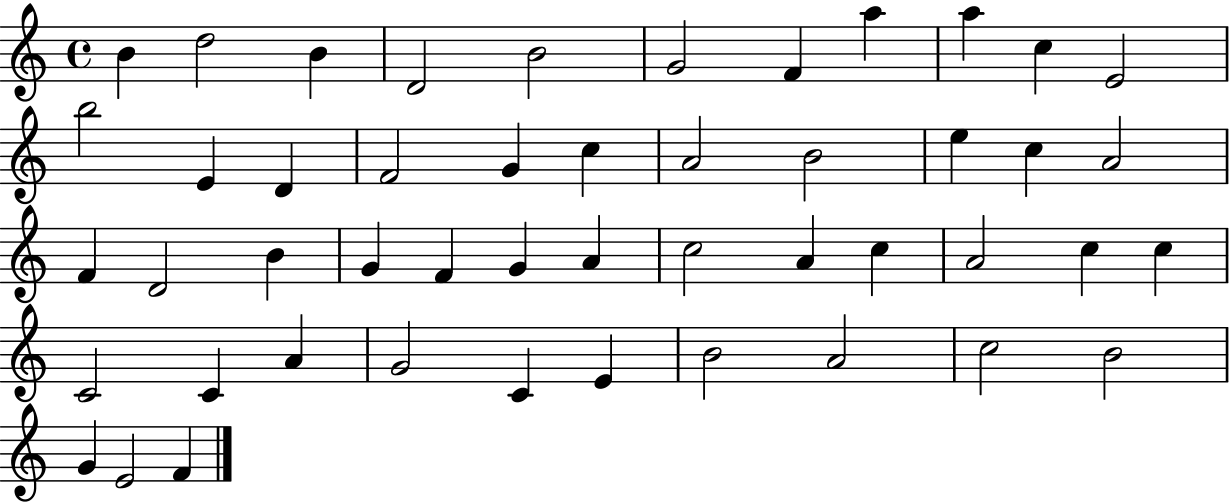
X:1
T:
M:C
L:1/8
K:C
B2 d4 B2 | D4 B4 | G4 F2 a2 | a2 c2 E4 |
b4 E2 D2 | F4 G2 c2 | A4 B4 | e2 c2 A4 |
F2 D4 B2 | G2 F2 G2 A2 | c4 A2 c2 | A4 c2 c2 |
C4 C2 A2 | G4 C2 E2 | B4 A4 | c4 B4 |
G2 E4 F2 |]